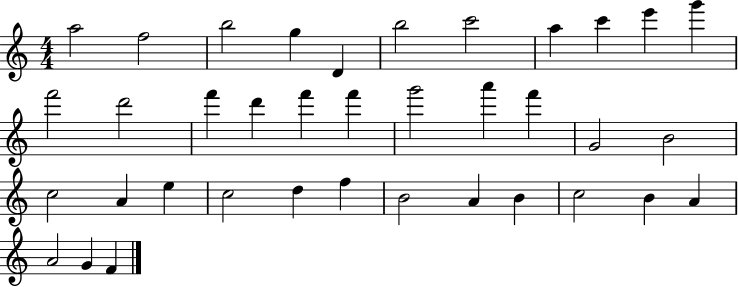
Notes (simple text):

A5/h F5/h B5/h G5/q D4/q B5/h C6/h A5/q C6/q E6/q G6/q F6/h D6/h F6/q D6/q F6/q F6/q G6/h A6/q F6/q G4/h B4/h C5/h A4/q E5/q C5/h D5/q F5/q B4/h A4/q B4/q C5/h B4/q A4/q A4/h G4/q F4/q